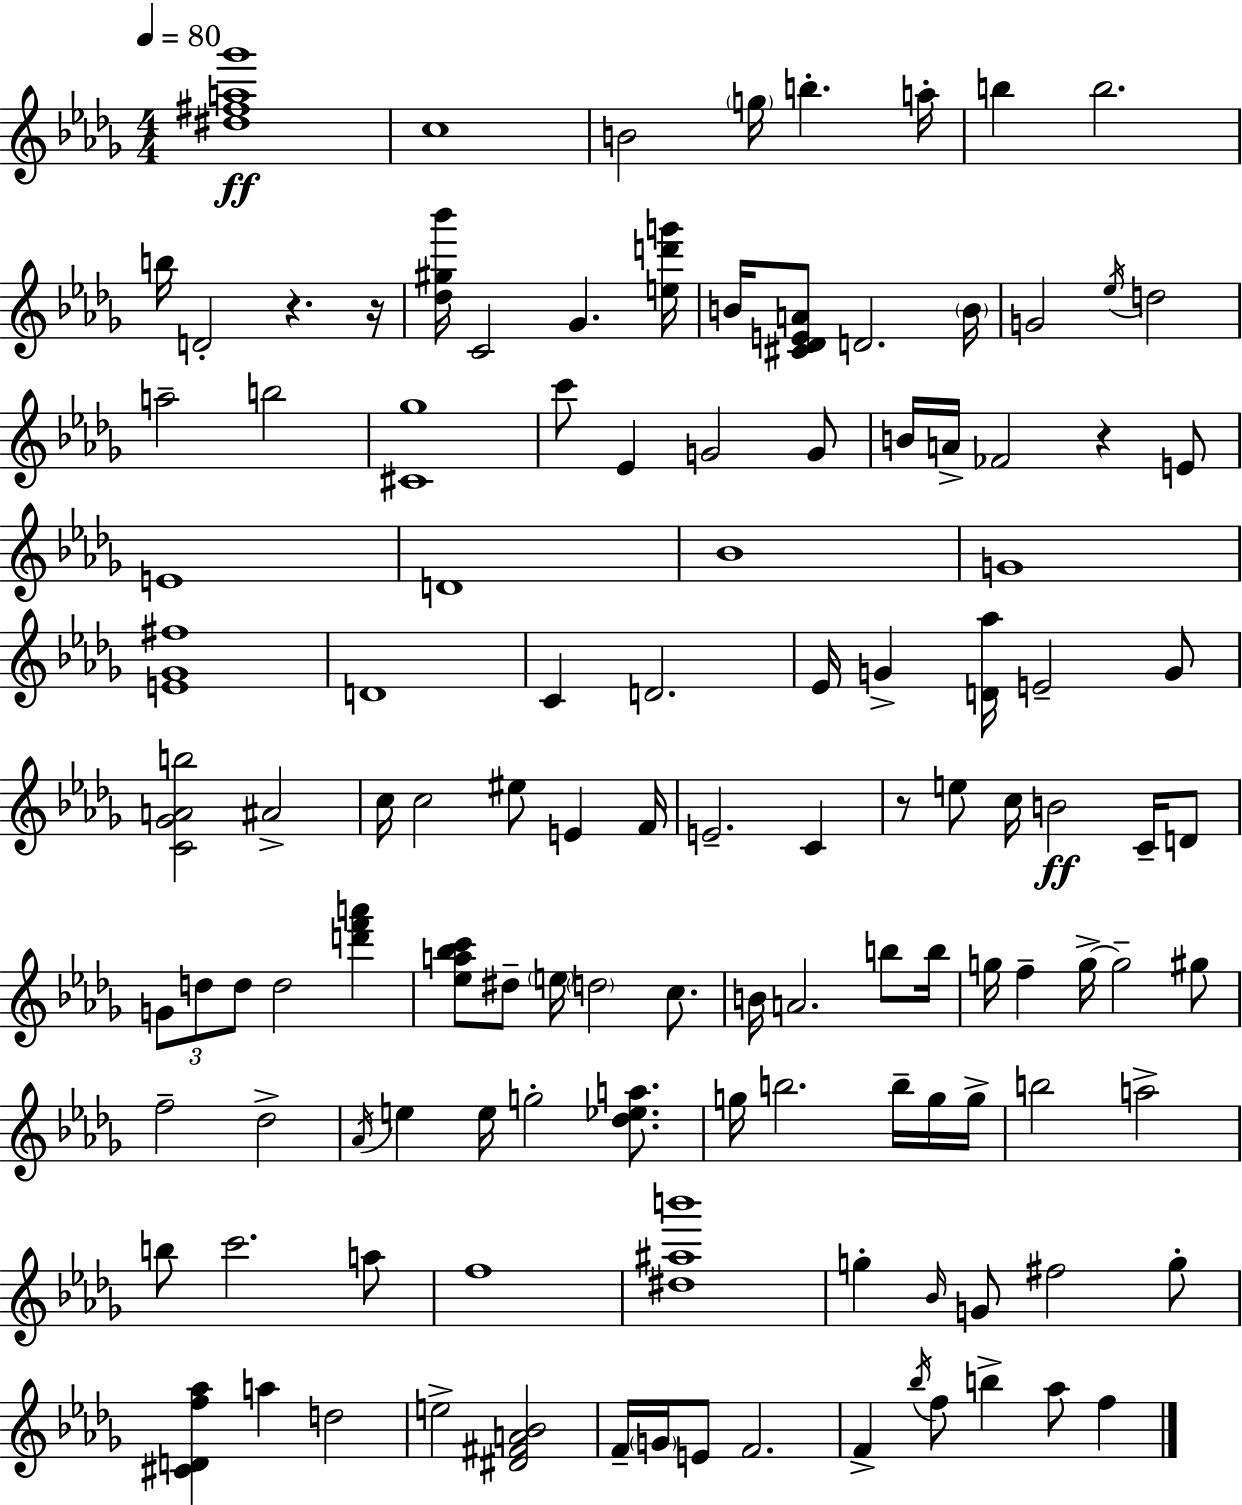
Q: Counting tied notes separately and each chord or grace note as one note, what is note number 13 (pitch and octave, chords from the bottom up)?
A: Gb4